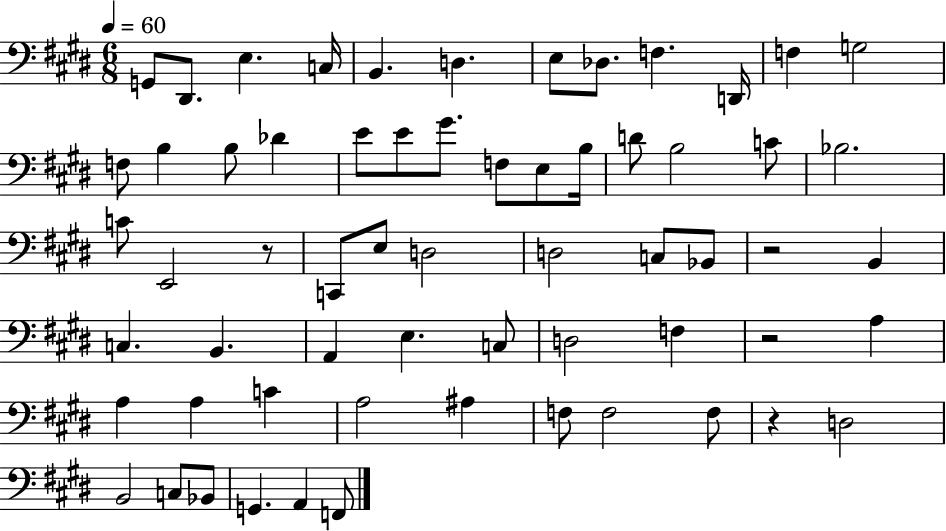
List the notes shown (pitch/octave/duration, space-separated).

G2/e D#2/e. E3/q. C3/s B2/q. D3/q. E3/e Db3/e. F3/q. D2/s F3/q G3/h F3/e B3/q B3/e Db4/q E4/e E4/e G#4/e. F3/e E3/e B3/s D4/e B3/h C4/e Bb3/h. C4/e E2/h R/e C2/e E3/e D3/h D3/h C3/e Bb2/e R/h B2/q C3/q. B2/q. A2/q E3/q. C3/e D3/h F3/q R/h A3/q A3/q A3/q C4/q A3/h A#3/q F3/e F3/h F3/e R/q D3/h B2/h C3/e Bb2/e G2/q. A2/q F2/e